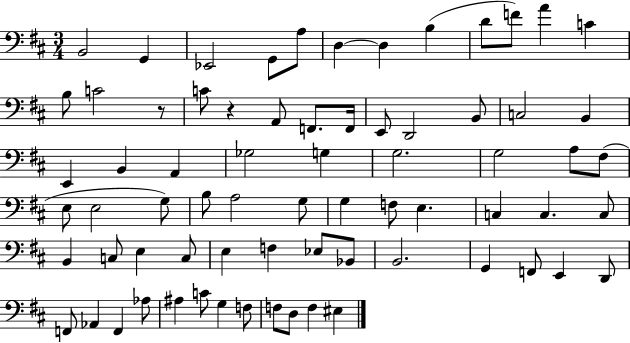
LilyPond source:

{
  \clef bass
  \numericTimeSignature
  \time 3/4
  \key d \major
  b,2 g,4 | ees,2 g,8 a8 | d4~ d4 b4( | d'8 f'8) a'4 c'4 | \break b8 c'2 r8 | c'8 r4 a,8 f,8. f,16 | e,8 d,2 b,8 | c2 b,4 | \break e,4 b,4 a,4 | ges2 g4 | g2. | g2 a8 fis8( | \break e8 e2 g8) | b8 a2 g8 | g4 f8 e4. | c4 c4. c8 | \break b,4 c8 e4 c8 | e4 f4 ees8 bes,8 | b,2. | g,4 f,8 e,4 d,8 | \break f,8 aes,4 f,4 aes8 | ais4 c'8 g4 f8 | f8 d8 f4 eis4 | \bar "|."
}